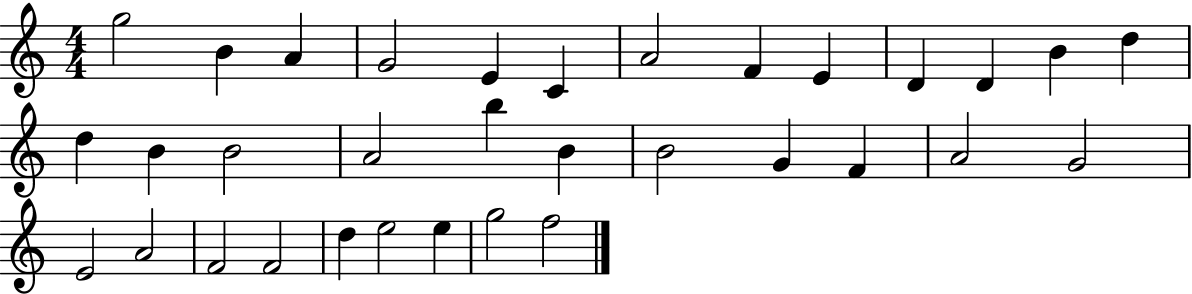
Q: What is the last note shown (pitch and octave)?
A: F5